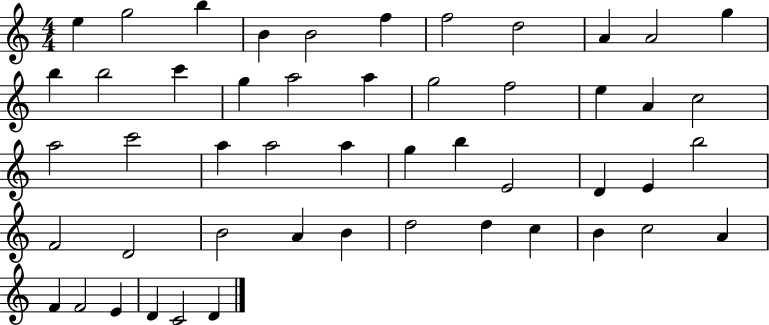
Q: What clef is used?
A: treble